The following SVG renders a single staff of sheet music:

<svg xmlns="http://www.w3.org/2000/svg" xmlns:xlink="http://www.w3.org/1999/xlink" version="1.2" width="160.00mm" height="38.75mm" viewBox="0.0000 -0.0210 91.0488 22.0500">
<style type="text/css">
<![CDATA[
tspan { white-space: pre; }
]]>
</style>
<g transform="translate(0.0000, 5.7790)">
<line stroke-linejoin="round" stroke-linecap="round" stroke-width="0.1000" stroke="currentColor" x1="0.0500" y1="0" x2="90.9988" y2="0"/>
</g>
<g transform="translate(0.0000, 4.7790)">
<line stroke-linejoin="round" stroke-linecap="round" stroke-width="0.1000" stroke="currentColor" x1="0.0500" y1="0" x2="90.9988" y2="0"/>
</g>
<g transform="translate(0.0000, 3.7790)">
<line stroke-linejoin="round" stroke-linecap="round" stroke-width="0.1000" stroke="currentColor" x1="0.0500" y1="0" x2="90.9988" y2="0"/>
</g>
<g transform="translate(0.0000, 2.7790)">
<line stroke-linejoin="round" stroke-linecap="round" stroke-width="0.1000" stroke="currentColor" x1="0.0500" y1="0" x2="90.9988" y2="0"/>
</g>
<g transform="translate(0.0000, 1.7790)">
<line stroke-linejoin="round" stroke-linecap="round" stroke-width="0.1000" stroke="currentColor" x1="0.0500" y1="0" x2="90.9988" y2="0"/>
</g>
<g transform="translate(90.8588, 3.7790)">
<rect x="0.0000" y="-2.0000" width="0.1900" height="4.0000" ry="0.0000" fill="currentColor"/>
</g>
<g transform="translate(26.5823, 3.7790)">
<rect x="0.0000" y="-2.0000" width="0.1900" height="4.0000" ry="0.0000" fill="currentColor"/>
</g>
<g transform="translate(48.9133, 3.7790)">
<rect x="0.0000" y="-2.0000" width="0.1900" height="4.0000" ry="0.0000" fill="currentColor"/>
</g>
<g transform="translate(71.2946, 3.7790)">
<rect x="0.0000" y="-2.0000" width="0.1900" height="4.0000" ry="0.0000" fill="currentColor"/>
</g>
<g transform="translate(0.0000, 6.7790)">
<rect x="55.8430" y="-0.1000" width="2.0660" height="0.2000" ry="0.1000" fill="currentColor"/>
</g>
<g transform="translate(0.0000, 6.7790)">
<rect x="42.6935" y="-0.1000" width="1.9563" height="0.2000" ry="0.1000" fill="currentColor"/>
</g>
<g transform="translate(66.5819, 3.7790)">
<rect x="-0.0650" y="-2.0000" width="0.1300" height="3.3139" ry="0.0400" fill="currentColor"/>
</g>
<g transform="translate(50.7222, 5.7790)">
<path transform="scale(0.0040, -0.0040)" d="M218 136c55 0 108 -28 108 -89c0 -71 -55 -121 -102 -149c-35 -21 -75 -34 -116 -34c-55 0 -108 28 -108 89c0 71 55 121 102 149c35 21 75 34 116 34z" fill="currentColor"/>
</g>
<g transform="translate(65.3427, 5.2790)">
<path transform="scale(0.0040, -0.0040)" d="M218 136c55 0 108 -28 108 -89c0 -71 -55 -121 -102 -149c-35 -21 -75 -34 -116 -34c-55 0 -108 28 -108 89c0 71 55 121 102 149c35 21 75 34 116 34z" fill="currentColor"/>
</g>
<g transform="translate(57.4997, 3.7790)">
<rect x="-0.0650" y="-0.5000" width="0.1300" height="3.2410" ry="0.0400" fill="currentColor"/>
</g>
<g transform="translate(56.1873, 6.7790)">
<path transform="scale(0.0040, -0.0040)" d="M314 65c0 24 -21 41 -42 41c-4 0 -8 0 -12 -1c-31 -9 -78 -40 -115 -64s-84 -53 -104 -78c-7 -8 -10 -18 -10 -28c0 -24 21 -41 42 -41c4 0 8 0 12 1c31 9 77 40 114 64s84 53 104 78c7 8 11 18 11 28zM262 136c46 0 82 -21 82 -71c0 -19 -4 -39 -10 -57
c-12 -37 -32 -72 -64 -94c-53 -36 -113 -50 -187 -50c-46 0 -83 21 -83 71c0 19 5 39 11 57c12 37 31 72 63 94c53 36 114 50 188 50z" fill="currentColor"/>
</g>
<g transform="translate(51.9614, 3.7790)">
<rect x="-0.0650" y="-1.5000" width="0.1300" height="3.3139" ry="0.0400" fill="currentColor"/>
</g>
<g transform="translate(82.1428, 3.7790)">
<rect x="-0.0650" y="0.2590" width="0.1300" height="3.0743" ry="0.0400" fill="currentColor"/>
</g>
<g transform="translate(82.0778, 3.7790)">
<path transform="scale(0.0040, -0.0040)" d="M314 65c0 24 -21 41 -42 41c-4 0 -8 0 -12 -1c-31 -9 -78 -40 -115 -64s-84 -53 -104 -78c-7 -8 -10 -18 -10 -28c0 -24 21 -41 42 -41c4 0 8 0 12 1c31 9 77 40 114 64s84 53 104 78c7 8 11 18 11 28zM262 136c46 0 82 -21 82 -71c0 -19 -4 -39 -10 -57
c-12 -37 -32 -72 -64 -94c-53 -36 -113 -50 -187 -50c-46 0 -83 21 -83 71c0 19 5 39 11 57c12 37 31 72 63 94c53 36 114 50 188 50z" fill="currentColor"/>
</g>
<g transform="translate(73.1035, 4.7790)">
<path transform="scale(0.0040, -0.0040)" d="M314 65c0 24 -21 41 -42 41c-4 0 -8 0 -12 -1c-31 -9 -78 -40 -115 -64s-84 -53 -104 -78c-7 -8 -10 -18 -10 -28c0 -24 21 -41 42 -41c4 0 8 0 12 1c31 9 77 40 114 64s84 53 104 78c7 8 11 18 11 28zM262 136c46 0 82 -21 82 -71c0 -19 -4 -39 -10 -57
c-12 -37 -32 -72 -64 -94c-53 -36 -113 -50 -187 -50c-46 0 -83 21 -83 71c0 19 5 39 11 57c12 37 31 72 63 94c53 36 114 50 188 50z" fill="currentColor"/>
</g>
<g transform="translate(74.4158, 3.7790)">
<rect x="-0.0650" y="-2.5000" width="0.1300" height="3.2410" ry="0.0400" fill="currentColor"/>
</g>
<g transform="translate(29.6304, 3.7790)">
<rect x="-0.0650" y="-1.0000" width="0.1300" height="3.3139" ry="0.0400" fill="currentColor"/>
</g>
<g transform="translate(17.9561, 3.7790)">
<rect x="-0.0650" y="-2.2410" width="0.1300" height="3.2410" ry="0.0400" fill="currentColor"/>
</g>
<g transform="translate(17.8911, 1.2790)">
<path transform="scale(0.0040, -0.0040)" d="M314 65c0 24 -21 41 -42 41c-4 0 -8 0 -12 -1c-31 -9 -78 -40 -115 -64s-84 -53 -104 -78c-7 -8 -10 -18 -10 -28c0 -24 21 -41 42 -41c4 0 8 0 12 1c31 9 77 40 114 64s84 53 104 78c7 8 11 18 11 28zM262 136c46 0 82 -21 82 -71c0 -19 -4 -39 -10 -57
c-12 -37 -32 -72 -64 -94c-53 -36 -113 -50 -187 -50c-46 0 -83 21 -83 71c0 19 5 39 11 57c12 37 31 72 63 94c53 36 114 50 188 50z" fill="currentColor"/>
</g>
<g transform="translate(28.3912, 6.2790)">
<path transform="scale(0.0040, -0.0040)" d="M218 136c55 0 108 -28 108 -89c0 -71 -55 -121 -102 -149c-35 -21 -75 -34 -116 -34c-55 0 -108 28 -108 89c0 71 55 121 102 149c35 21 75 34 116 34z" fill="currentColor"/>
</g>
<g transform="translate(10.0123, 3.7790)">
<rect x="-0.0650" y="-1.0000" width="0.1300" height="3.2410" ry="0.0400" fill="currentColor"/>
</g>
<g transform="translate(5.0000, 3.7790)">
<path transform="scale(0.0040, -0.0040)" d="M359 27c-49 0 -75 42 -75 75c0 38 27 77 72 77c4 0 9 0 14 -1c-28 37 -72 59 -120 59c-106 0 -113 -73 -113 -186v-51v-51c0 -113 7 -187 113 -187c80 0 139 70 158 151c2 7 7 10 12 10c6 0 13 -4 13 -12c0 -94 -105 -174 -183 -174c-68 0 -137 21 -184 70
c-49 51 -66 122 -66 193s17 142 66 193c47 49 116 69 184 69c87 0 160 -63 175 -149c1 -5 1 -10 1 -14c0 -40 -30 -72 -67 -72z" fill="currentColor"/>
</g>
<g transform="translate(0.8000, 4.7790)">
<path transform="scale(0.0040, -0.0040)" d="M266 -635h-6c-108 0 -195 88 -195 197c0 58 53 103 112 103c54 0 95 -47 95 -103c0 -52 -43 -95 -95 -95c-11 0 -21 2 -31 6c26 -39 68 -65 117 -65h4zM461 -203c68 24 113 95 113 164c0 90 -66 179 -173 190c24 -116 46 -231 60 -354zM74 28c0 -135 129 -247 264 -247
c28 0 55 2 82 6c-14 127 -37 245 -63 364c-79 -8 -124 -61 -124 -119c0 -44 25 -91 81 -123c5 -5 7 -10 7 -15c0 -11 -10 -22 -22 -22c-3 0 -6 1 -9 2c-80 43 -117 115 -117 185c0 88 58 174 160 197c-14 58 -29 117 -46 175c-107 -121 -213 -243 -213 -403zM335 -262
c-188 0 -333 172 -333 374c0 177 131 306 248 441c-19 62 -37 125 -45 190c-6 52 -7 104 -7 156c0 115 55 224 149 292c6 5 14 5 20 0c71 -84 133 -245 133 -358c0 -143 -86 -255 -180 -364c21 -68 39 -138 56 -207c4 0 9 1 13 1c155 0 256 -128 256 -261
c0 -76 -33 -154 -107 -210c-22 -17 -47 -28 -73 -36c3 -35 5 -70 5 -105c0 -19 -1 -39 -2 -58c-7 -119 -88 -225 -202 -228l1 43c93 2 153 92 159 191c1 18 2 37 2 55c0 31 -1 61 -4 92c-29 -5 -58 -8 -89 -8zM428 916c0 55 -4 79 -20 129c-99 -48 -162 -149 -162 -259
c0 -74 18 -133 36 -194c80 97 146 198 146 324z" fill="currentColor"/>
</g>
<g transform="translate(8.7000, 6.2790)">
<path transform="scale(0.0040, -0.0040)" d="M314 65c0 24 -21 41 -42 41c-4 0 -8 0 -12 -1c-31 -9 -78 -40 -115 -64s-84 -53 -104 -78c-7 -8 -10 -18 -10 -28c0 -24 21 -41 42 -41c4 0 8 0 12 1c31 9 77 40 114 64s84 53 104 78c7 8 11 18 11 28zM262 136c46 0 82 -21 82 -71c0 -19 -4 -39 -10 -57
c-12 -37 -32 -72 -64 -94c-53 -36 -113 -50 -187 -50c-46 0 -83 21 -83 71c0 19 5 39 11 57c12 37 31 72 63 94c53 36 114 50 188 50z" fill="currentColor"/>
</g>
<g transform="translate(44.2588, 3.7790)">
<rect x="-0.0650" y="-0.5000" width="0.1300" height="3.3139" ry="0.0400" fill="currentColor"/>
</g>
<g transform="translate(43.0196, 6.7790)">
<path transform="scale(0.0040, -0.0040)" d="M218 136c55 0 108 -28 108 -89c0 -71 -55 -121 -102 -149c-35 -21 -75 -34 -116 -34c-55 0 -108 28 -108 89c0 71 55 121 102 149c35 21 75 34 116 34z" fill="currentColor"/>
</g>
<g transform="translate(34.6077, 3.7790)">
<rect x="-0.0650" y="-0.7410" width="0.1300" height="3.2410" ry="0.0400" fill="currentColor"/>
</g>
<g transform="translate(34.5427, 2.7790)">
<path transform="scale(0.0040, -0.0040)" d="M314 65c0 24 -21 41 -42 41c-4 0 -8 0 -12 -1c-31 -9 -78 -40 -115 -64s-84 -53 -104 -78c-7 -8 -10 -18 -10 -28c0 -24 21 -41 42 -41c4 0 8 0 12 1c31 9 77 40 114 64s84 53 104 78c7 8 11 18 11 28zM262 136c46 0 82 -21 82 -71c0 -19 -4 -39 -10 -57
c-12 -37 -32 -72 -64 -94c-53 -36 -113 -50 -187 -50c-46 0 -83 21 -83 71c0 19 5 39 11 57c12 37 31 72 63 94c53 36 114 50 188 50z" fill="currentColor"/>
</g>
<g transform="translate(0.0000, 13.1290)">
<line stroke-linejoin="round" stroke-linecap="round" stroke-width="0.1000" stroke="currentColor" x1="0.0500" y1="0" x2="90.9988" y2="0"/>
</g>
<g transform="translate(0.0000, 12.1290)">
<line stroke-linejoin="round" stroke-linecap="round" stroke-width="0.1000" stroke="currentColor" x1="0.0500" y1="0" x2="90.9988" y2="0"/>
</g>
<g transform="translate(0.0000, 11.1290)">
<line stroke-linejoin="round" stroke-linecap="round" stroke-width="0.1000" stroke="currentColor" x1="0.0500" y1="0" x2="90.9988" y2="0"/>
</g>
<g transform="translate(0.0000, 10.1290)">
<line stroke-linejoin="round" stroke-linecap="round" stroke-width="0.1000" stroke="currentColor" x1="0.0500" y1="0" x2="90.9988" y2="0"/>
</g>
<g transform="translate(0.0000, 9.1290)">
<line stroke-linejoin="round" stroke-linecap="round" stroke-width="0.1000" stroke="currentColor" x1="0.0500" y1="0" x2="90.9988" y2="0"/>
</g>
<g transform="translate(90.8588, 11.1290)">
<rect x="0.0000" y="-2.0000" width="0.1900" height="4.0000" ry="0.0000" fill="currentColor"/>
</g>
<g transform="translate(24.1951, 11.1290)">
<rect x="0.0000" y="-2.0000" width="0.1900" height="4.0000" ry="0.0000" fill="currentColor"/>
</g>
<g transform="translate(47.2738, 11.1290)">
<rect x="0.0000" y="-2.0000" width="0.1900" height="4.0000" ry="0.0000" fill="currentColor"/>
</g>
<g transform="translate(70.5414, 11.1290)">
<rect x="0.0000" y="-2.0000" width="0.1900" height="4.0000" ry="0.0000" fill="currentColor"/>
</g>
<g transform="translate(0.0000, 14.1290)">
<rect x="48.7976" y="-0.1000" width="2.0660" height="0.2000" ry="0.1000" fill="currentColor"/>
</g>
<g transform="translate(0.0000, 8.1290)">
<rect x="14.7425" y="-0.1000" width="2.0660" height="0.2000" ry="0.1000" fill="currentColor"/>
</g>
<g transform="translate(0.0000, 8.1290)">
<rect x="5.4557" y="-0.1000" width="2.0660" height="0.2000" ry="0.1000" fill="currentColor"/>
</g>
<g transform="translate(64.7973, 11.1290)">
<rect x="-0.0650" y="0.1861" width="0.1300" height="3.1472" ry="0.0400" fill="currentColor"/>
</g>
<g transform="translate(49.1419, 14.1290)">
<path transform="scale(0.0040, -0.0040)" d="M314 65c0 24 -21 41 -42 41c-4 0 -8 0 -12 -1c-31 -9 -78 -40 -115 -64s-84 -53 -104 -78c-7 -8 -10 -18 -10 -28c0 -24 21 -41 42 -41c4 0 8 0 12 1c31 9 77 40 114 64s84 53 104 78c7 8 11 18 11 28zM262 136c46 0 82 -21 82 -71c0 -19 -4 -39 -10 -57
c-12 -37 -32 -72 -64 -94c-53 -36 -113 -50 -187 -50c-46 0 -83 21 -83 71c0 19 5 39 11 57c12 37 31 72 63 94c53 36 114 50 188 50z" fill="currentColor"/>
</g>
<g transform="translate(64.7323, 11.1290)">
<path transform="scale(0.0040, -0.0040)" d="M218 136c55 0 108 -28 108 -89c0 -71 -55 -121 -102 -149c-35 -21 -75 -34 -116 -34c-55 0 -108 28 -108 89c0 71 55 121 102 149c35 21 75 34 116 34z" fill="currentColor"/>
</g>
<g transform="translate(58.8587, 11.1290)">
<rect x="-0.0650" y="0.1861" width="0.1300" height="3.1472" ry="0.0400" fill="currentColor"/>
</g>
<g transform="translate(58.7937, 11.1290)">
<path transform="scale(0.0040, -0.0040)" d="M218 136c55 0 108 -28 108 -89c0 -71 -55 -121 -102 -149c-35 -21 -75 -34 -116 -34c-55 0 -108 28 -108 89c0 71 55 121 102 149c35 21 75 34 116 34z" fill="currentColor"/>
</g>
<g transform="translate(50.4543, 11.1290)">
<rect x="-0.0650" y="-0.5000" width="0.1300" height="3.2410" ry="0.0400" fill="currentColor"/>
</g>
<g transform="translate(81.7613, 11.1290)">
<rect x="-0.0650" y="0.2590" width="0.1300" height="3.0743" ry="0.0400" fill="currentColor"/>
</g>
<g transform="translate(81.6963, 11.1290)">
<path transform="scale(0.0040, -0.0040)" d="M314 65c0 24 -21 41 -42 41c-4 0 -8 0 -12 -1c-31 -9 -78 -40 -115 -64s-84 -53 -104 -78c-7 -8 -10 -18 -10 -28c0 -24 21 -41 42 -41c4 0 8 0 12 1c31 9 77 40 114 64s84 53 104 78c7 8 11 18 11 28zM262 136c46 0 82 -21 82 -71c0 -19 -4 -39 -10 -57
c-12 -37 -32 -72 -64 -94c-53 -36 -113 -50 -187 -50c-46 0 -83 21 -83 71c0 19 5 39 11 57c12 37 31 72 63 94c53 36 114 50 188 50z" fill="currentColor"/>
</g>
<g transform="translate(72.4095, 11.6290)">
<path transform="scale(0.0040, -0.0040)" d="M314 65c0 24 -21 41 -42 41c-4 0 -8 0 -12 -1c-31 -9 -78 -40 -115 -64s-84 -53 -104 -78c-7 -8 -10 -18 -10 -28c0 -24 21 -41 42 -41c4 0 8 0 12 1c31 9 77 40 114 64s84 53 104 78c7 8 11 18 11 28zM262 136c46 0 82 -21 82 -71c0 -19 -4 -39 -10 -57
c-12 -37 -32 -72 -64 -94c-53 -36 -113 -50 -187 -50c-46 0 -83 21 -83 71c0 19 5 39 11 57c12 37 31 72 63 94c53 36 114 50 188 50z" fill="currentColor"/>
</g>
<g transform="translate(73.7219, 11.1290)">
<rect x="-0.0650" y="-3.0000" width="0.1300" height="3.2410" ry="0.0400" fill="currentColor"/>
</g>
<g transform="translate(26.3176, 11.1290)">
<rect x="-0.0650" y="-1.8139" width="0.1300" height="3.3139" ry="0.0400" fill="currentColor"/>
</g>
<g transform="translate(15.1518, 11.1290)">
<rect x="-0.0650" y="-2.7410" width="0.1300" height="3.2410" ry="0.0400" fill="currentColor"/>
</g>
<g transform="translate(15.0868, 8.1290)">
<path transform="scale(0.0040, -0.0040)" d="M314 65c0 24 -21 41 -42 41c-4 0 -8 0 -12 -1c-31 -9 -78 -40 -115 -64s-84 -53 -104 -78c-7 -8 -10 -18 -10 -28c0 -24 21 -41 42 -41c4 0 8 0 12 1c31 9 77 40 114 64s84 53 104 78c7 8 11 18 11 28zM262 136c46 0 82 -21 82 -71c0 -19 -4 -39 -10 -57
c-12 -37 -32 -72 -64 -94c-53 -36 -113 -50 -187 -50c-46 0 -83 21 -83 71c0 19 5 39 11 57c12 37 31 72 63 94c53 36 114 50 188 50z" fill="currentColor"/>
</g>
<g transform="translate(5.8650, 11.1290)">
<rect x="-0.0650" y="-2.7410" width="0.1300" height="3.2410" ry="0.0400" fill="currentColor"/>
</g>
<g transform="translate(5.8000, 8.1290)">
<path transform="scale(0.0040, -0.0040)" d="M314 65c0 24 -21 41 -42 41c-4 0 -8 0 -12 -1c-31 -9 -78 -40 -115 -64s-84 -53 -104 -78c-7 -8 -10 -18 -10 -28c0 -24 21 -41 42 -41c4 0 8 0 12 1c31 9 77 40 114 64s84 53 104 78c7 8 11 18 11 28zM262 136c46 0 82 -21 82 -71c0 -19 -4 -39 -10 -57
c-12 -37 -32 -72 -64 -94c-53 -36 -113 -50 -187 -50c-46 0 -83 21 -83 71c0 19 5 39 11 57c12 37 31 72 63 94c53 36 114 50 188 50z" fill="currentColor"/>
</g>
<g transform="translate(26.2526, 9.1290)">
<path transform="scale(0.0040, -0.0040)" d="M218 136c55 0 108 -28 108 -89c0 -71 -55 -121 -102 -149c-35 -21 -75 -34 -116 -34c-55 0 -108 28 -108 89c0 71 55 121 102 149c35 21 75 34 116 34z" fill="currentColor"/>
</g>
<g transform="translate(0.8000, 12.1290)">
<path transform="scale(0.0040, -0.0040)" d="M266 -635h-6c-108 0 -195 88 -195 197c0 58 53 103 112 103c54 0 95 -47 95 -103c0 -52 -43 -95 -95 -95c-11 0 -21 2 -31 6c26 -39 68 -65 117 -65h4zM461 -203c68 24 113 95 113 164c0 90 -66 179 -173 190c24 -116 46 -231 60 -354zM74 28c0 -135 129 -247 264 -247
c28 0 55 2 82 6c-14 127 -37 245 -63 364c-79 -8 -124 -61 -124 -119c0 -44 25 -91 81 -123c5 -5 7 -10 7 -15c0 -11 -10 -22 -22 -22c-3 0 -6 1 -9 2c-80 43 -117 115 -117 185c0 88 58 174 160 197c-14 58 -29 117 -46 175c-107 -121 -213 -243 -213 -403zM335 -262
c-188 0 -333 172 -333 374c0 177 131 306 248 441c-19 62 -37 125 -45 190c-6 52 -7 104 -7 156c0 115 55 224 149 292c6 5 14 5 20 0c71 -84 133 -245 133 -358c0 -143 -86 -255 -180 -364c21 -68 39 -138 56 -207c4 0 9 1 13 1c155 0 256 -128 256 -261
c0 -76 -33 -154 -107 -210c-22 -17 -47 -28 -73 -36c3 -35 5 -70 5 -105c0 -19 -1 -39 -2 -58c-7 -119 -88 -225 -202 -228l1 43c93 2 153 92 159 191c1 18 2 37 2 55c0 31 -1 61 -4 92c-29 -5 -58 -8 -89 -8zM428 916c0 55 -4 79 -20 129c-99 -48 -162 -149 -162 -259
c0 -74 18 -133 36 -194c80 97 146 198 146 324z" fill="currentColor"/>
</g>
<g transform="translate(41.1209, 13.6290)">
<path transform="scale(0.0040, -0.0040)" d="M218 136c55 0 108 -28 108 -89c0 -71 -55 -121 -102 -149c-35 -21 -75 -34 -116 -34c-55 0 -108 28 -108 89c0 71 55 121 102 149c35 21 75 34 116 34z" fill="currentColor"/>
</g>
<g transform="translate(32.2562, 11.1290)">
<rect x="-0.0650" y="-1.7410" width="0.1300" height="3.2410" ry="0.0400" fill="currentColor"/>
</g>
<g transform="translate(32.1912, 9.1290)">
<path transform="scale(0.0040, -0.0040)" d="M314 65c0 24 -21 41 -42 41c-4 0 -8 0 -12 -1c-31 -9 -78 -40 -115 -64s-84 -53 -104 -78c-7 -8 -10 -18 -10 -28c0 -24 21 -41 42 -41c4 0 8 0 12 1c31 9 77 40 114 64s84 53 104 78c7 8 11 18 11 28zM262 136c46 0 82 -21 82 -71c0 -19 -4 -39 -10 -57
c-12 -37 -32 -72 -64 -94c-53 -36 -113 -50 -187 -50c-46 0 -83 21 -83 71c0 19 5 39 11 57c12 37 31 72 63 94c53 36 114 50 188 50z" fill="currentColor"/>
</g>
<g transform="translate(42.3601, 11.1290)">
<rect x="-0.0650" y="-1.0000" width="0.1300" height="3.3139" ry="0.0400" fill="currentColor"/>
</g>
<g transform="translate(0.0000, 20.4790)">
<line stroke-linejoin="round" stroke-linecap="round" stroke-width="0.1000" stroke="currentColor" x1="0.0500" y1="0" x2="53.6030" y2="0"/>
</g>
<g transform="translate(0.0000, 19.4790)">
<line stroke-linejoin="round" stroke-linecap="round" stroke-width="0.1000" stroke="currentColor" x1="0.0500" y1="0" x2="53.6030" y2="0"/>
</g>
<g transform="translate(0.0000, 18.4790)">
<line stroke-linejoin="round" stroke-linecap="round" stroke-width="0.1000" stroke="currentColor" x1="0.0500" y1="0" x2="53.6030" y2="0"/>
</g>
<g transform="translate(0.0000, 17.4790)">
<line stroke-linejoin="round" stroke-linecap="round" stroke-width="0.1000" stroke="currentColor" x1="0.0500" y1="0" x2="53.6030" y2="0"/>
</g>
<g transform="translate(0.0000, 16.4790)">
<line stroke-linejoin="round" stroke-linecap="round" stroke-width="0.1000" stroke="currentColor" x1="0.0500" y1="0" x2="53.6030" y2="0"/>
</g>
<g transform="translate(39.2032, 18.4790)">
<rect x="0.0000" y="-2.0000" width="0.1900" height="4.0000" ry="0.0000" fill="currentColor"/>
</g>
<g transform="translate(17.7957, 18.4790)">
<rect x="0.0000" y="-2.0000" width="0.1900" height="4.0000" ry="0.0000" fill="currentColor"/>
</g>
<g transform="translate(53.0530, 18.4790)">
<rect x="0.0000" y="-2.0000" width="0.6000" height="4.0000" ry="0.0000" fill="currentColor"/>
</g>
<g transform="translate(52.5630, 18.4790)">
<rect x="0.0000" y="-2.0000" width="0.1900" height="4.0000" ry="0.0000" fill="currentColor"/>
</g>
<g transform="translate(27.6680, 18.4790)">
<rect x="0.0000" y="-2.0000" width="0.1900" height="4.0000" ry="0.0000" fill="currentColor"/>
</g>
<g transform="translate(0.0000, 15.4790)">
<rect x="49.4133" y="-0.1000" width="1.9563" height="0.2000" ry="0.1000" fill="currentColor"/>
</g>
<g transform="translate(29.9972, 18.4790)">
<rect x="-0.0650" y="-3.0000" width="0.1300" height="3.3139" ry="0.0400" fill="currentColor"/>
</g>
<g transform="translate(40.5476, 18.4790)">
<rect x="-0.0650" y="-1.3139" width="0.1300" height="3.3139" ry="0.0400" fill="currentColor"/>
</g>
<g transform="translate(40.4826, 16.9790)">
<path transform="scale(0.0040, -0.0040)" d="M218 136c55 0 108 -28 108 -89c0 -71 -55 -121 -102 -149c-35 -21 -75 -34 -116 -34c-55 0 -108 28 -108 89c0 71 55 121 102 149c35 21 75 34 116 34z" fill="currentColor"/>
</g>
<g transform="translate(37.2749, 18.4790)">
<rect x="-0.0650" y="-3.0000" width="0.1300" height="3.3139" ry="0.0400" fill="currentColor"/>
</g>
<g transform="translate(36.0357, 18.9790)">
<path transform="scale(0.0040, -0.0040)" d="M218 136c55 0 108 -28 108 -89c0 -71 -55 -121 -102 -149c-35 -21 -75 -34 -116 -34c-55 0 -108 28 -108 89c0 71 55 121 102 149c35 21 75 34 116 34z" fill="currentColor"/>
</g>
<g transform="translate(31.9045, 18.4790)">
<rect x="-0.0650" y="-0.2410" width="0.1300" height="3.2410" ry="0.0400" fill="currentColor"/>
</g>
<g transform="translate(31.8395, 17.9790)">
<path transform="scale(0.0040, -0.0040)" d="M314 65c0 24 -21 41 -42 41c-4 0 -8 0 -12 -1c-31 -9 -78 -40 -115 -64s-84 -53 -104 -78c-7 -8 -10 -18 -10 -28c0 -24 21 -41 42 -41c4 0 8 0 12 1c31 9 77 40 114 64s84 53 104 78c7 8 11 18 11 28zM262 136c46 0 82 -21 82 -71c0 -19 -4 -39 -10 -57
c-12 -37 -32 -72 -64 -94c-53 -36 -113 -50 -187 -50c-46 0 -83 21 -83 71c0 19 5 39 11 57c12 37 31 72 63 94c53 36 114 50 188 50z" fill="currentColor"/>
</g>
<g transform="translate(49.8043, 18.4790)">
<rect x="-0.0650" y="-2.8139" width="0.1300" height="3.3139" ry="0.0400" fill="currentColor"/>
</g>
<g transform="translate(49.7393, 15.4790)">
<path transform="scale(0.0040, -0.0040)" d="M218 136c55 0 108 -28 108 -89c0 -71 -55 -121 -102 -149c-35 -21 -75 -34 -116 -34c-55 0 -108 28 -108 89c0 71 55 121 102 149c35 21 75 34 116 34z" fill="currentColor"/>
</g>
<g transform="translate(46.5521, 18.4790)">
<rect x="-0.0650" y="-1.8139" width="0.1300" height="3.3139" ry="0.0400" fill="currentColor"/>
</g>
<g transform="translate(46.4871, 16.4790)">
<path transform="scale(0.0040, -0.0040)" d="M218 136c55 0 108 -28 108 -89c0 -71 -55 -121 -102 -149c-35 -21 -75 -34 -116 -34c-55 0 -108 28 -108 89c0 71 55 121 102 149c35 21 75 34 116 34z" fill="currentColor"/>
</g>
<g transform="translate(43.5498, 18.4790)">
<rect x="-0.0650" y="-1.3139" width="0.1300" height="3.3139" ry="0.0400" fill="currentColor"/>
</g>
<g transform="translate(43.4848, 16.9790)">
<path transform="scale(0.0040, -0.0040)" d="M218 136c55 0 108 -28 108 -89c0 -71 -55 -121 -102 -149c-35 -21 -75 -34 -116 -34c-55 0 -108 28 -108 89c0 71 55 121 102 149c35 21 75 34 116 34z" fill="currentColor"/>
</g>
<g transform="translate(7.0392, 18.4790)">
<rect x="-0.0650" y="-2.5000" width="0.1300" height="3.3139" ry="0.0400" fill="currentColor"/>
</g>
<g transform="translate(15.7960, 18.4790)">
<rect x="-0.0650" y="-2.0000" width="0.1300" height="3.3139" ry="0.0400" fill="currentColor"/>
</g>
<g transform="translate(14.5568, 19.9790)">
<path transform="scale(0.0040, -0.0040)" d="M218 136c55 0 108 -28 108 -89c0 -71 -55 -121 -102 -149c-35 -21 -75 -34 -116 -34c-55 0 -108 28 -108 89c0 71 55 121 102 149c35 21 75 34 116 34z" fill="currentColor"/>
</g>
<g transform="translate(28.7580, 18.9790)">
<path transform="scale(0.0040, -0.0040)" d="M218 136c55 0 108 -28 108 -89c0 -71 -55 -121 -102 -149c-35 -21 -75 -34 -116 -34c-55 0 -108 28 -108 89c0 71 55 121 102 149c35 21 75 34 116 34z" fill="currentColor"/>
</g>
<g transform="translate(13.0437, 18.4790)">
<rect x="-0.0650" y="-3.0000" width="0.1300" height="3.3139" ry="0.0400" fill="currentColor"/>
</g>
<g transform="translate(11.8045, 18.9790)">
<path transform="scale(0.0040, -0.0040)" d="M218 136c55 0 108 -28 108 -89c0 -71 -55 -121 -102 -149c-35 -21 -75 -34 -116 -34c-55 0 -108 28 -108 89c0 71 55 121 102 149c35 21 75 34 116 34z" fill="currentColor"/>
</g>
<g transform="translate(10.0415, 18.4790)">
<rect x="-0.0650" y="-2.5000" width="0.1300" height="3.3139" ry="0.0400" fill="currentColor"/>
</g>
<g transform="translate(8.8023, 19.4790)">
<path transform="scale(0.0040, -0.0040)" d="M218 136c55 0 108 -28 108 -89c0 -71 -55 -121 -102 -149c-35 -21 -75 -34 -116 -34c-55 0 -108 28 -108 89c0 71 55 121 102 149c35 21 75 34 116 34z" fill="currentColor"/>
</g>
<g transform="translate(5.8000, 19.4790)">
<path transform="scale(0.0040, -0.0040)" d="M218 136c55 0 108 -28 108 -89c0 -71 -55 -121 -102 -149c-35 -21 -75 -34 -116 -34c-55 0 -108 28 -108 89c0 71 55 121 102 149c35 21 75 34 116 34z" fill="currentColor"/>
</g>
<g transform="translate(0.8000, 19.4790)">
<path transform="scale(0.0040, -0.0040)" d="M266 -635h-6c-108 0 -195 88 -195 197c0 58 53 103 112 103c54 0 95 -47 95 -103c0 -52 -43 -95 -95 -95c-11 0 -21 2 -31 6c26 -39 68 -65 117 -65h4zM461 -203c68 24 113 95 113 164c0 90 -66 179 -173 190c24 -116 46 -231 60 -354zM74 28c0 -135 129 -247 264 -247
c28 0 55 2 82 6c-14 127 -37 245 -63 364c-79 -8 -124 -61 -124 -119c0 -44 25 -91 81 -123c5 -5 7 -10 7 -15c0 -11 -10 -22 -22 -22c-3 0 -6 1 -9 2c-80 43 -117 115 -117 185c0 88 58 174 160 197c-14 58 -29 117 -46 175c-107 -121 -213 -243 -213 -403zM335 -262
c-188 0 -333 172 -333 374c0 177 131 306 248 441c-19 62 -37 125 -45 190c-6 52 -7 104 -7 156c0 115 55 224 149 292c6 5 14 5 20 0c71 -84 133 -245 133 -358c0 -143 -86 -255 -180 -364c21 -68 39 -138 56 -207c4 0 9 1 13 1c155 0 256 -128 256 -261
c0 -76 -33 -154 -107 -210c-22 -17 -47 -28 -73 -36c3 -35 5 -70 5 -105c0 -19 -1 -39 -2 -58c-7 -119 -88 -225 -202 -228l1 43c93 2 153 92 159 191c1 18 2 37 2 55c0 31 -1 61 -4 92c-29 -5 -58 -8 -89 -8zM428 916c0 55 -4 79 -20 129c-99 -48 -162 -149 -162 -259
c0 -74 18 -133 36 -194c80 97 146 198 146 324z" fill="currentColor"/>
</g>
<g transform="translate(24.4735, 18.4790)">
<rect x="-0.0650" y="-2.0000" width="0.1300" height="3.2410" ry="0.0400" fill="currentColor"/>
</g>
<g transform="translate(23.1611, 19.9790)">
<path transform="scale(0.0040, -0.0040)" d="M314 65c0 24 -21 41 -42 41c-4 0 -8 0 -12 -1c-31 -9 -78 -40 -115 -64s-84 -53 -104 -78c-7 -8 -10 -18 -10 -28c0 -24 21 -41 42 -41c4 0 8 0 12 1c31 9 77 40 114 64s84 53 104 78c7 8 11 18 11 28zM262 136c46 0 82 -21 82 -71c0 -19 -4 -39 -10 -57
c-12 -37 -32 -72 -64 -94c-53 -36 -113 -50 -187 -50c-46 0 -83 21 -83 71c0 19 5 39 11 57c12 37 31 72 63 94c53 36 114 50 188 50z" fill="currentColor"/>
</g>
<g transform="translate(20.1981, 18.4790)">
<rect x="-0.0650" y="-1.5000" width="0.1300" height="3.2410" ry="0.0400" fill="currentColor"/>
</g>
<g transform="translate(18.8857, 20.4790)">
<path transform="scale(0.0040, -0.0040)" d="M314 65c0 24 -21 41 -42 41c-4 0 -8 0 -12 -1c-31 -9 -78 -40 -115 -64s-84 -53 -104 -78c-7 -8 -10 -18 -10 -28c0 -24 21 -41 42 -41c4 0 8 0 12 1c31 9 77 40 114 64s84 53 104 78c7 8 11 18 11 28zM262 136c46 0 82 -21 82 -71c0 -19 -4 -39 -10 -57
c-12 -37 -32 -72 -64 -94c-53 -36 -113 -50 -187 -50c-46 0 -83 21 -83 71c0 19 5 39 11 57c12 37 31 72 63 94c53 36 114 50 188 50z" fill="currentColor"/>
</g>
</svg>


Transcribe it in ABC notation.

X:1
T:
M:C
L:1/8
K:C
D4 g4 | D2 d4 C2 | E2 C4 F2 | G4 B4 |
a4 a4 | f2 f4 D2 | C4 B2 B2 | A4 B4 |
G2 G2 A2 F2 | E4 F4 | A2 c4 A2 | e2 e2 f2 a2 |]